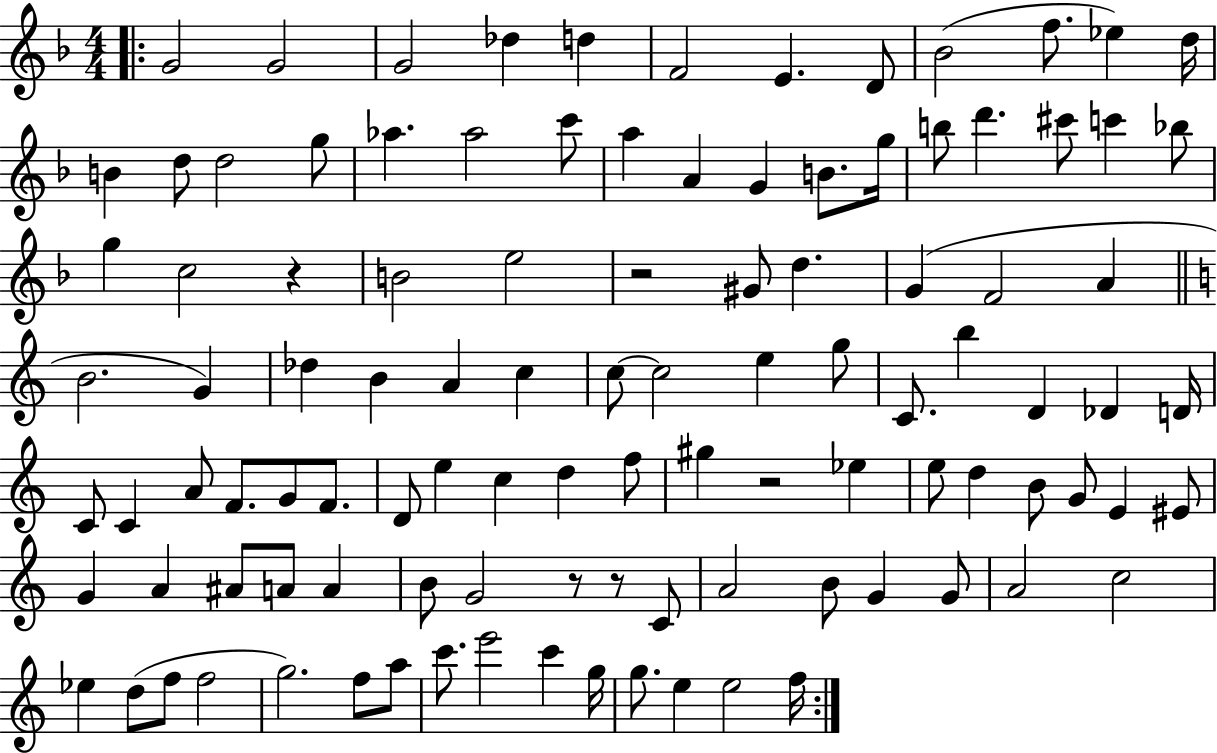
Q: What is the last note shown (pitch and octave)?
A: F5